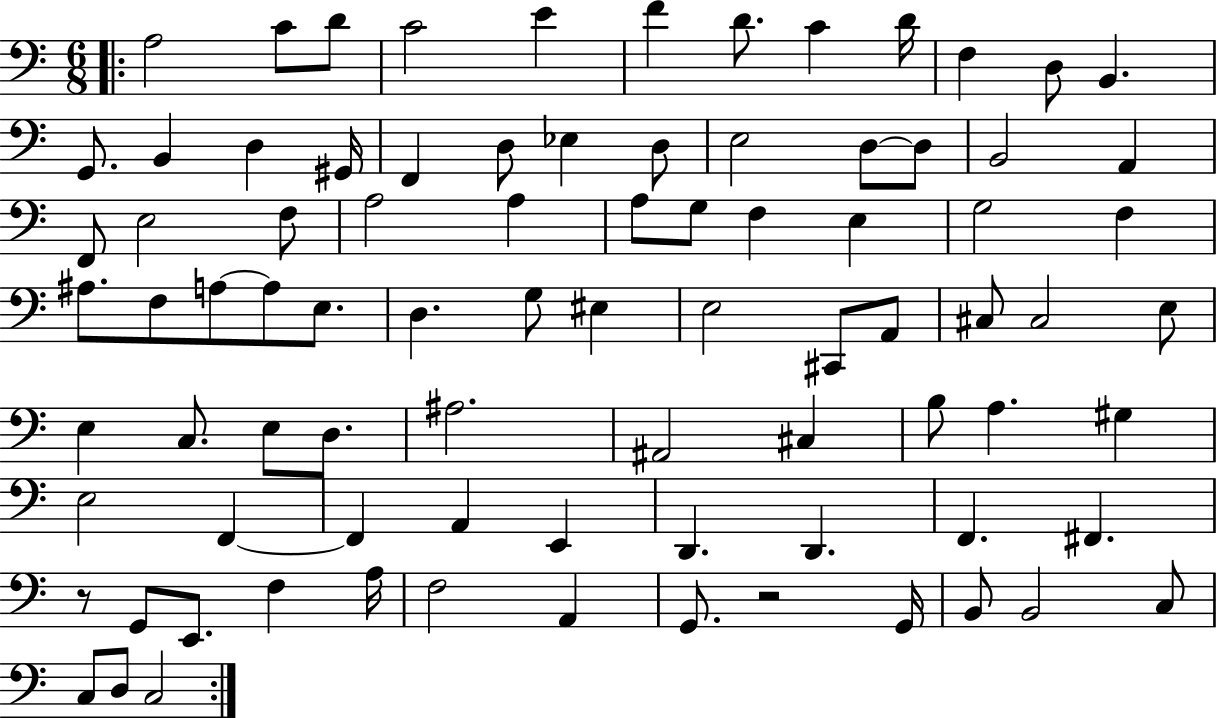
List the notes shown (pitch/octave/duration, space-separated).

A3/h C4/e D4/e C4/h E4/q F4/q D4/e. C4/q D4/s F3/q D3/e B2/q. G2/e. B2/q D3/q G#2/s F2/q D3/e Eb3/q D3/e E3/h D3/e D3/e B2/h A2/q F2/e E3/h F3/e A3/h A3/q A3/e G3/e F3/q E3/q G3/h F3/q A#3/e. F3/e A3/e A3/e E3/e. D3/q. G3/e E#3/q E3/h C#2/e A2/e C#3/e C#3/h E3/e E3/q C3/e. E3/e D3/e. A#3/h. A#2/h C#3/q B3/e A3/q. G#3/q E3/h F2/q F2/q A2/q E2/q D2/q. D2/q. F2/q. F#2/q. R/e G2/e E2/e. F3/q A3/s F3/h A2/q G2/e. R/h G2/s B2/e B2/h C3/e C3/e D3/e C3/h